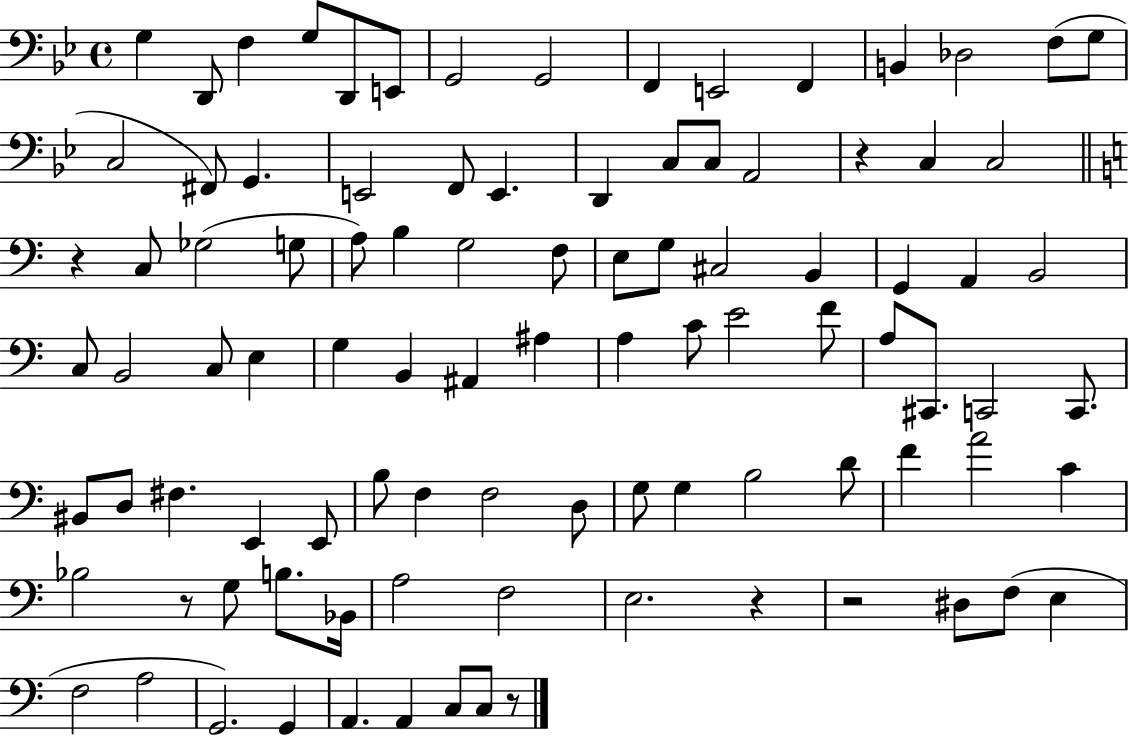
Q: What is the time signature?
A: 4/4